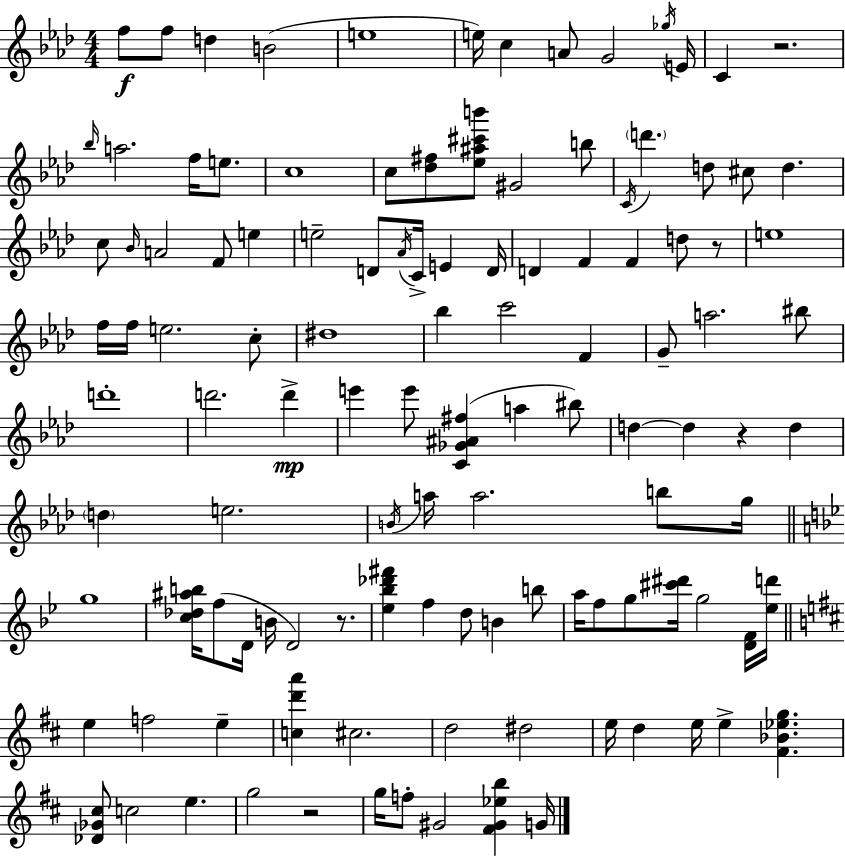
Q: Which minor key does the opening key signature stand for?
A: F minor